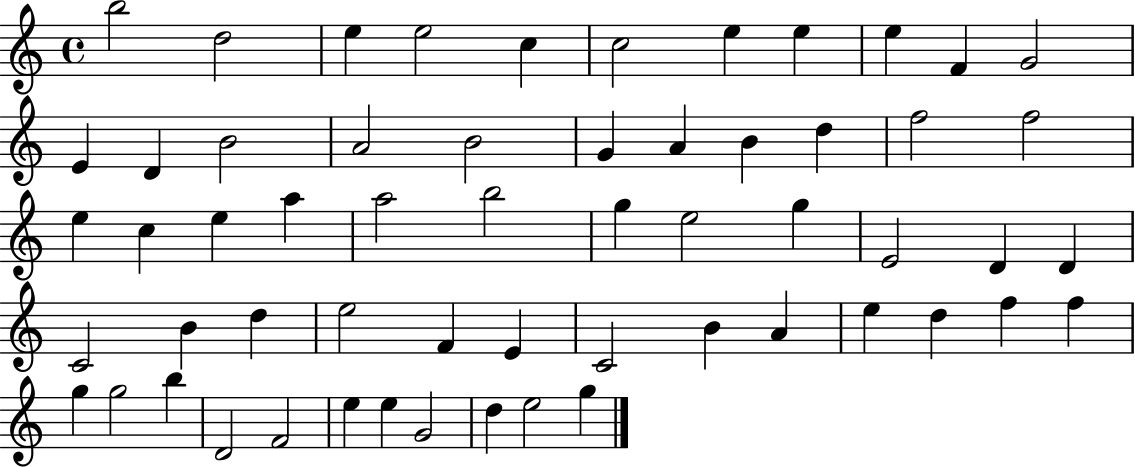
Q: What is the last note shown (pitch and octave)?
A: G5